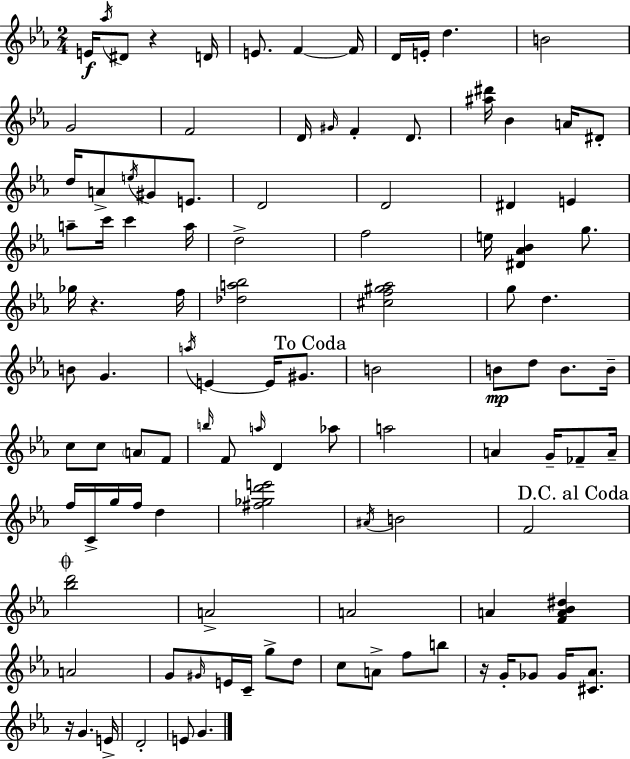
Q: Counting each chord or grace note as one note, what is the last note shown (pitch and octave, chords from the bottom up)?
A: G4